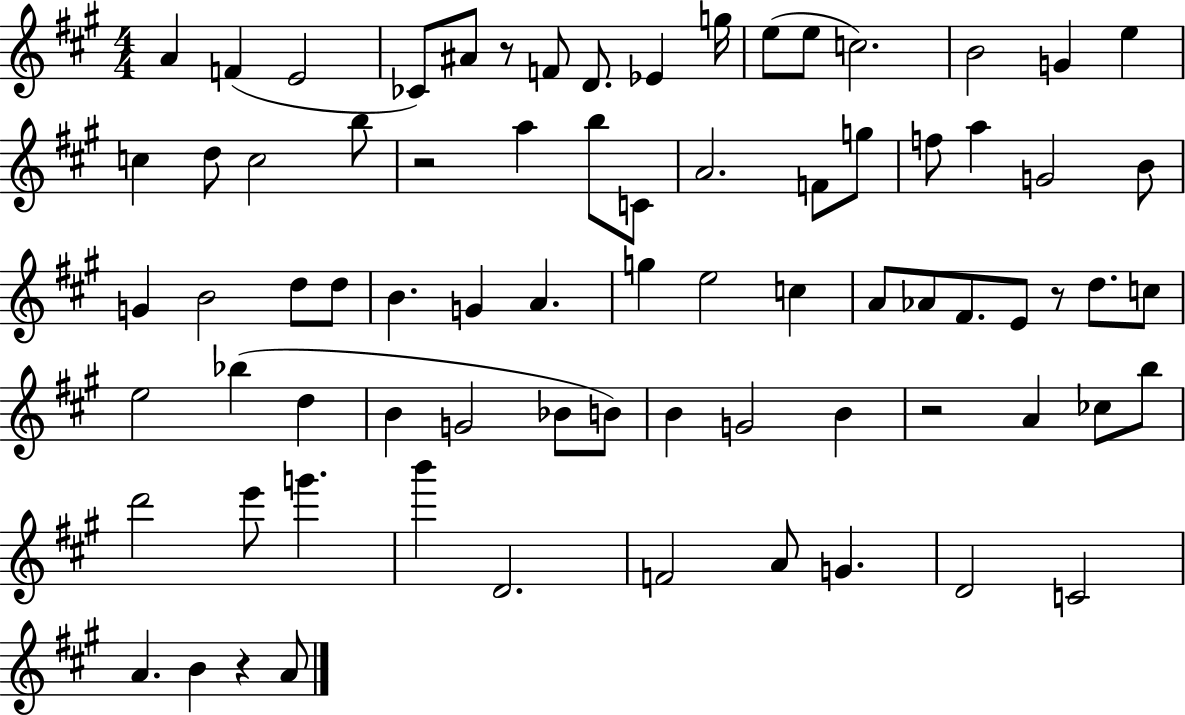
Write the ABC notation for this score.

X:1
T:
M:4/4
L:1/8
K:A
A2 (=F2 E4 | _C) ^A z =F D3/2 _E2 =g/2 | (e e =c6) | B4 =G2 e2 |
=c2 d =c4 b | z4 a2 b =C | A6 =F =g | =f a2 =G4 B |
=G2 B4 d d | B3 =G2 A3 | =g2 e4 =c2 | A _A F3/2 E z d3/2 =c |
e4 (_b2 d2 | B2 =G4 _B =B) | B2 =G4 B2 | z4 A2 _c b |
d'4 e' =g'3 | b'2 D6 | =F4 A =G3 | D4 =C4 |
A3 B2 z2 A |]